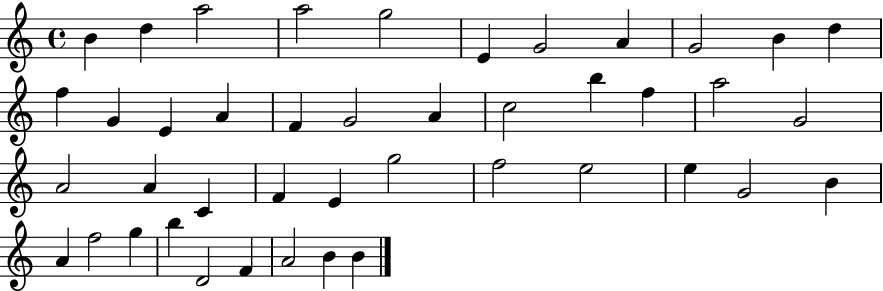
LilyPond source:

{
  \clef treble
  \time 4/4
  \defaultTimeSignature
  \key c \major
  b'4 d''4 a''2 | a''2 g''2 | e'4 g'2 a'4 | g'2 b'4 d''4 | \break f''4 g'4 e'4 a'4 | f'4 g'2 a'4 | c''2 b''4 f''4 | a''2 g'2 | \break a'2 a'4 c'4 | f'4 e'4 g''2 | f''2 e''2 | e''4 g'2 b'4 | \break a'4 f''2 g''4 | b''4 d'2 f'4 | a'2 b'4 b'4 | \bar "|."
}